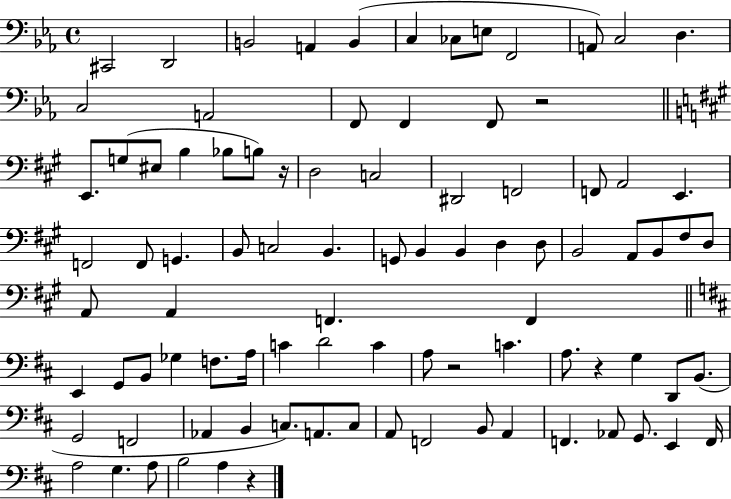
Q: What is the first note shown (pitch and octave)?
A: C#2